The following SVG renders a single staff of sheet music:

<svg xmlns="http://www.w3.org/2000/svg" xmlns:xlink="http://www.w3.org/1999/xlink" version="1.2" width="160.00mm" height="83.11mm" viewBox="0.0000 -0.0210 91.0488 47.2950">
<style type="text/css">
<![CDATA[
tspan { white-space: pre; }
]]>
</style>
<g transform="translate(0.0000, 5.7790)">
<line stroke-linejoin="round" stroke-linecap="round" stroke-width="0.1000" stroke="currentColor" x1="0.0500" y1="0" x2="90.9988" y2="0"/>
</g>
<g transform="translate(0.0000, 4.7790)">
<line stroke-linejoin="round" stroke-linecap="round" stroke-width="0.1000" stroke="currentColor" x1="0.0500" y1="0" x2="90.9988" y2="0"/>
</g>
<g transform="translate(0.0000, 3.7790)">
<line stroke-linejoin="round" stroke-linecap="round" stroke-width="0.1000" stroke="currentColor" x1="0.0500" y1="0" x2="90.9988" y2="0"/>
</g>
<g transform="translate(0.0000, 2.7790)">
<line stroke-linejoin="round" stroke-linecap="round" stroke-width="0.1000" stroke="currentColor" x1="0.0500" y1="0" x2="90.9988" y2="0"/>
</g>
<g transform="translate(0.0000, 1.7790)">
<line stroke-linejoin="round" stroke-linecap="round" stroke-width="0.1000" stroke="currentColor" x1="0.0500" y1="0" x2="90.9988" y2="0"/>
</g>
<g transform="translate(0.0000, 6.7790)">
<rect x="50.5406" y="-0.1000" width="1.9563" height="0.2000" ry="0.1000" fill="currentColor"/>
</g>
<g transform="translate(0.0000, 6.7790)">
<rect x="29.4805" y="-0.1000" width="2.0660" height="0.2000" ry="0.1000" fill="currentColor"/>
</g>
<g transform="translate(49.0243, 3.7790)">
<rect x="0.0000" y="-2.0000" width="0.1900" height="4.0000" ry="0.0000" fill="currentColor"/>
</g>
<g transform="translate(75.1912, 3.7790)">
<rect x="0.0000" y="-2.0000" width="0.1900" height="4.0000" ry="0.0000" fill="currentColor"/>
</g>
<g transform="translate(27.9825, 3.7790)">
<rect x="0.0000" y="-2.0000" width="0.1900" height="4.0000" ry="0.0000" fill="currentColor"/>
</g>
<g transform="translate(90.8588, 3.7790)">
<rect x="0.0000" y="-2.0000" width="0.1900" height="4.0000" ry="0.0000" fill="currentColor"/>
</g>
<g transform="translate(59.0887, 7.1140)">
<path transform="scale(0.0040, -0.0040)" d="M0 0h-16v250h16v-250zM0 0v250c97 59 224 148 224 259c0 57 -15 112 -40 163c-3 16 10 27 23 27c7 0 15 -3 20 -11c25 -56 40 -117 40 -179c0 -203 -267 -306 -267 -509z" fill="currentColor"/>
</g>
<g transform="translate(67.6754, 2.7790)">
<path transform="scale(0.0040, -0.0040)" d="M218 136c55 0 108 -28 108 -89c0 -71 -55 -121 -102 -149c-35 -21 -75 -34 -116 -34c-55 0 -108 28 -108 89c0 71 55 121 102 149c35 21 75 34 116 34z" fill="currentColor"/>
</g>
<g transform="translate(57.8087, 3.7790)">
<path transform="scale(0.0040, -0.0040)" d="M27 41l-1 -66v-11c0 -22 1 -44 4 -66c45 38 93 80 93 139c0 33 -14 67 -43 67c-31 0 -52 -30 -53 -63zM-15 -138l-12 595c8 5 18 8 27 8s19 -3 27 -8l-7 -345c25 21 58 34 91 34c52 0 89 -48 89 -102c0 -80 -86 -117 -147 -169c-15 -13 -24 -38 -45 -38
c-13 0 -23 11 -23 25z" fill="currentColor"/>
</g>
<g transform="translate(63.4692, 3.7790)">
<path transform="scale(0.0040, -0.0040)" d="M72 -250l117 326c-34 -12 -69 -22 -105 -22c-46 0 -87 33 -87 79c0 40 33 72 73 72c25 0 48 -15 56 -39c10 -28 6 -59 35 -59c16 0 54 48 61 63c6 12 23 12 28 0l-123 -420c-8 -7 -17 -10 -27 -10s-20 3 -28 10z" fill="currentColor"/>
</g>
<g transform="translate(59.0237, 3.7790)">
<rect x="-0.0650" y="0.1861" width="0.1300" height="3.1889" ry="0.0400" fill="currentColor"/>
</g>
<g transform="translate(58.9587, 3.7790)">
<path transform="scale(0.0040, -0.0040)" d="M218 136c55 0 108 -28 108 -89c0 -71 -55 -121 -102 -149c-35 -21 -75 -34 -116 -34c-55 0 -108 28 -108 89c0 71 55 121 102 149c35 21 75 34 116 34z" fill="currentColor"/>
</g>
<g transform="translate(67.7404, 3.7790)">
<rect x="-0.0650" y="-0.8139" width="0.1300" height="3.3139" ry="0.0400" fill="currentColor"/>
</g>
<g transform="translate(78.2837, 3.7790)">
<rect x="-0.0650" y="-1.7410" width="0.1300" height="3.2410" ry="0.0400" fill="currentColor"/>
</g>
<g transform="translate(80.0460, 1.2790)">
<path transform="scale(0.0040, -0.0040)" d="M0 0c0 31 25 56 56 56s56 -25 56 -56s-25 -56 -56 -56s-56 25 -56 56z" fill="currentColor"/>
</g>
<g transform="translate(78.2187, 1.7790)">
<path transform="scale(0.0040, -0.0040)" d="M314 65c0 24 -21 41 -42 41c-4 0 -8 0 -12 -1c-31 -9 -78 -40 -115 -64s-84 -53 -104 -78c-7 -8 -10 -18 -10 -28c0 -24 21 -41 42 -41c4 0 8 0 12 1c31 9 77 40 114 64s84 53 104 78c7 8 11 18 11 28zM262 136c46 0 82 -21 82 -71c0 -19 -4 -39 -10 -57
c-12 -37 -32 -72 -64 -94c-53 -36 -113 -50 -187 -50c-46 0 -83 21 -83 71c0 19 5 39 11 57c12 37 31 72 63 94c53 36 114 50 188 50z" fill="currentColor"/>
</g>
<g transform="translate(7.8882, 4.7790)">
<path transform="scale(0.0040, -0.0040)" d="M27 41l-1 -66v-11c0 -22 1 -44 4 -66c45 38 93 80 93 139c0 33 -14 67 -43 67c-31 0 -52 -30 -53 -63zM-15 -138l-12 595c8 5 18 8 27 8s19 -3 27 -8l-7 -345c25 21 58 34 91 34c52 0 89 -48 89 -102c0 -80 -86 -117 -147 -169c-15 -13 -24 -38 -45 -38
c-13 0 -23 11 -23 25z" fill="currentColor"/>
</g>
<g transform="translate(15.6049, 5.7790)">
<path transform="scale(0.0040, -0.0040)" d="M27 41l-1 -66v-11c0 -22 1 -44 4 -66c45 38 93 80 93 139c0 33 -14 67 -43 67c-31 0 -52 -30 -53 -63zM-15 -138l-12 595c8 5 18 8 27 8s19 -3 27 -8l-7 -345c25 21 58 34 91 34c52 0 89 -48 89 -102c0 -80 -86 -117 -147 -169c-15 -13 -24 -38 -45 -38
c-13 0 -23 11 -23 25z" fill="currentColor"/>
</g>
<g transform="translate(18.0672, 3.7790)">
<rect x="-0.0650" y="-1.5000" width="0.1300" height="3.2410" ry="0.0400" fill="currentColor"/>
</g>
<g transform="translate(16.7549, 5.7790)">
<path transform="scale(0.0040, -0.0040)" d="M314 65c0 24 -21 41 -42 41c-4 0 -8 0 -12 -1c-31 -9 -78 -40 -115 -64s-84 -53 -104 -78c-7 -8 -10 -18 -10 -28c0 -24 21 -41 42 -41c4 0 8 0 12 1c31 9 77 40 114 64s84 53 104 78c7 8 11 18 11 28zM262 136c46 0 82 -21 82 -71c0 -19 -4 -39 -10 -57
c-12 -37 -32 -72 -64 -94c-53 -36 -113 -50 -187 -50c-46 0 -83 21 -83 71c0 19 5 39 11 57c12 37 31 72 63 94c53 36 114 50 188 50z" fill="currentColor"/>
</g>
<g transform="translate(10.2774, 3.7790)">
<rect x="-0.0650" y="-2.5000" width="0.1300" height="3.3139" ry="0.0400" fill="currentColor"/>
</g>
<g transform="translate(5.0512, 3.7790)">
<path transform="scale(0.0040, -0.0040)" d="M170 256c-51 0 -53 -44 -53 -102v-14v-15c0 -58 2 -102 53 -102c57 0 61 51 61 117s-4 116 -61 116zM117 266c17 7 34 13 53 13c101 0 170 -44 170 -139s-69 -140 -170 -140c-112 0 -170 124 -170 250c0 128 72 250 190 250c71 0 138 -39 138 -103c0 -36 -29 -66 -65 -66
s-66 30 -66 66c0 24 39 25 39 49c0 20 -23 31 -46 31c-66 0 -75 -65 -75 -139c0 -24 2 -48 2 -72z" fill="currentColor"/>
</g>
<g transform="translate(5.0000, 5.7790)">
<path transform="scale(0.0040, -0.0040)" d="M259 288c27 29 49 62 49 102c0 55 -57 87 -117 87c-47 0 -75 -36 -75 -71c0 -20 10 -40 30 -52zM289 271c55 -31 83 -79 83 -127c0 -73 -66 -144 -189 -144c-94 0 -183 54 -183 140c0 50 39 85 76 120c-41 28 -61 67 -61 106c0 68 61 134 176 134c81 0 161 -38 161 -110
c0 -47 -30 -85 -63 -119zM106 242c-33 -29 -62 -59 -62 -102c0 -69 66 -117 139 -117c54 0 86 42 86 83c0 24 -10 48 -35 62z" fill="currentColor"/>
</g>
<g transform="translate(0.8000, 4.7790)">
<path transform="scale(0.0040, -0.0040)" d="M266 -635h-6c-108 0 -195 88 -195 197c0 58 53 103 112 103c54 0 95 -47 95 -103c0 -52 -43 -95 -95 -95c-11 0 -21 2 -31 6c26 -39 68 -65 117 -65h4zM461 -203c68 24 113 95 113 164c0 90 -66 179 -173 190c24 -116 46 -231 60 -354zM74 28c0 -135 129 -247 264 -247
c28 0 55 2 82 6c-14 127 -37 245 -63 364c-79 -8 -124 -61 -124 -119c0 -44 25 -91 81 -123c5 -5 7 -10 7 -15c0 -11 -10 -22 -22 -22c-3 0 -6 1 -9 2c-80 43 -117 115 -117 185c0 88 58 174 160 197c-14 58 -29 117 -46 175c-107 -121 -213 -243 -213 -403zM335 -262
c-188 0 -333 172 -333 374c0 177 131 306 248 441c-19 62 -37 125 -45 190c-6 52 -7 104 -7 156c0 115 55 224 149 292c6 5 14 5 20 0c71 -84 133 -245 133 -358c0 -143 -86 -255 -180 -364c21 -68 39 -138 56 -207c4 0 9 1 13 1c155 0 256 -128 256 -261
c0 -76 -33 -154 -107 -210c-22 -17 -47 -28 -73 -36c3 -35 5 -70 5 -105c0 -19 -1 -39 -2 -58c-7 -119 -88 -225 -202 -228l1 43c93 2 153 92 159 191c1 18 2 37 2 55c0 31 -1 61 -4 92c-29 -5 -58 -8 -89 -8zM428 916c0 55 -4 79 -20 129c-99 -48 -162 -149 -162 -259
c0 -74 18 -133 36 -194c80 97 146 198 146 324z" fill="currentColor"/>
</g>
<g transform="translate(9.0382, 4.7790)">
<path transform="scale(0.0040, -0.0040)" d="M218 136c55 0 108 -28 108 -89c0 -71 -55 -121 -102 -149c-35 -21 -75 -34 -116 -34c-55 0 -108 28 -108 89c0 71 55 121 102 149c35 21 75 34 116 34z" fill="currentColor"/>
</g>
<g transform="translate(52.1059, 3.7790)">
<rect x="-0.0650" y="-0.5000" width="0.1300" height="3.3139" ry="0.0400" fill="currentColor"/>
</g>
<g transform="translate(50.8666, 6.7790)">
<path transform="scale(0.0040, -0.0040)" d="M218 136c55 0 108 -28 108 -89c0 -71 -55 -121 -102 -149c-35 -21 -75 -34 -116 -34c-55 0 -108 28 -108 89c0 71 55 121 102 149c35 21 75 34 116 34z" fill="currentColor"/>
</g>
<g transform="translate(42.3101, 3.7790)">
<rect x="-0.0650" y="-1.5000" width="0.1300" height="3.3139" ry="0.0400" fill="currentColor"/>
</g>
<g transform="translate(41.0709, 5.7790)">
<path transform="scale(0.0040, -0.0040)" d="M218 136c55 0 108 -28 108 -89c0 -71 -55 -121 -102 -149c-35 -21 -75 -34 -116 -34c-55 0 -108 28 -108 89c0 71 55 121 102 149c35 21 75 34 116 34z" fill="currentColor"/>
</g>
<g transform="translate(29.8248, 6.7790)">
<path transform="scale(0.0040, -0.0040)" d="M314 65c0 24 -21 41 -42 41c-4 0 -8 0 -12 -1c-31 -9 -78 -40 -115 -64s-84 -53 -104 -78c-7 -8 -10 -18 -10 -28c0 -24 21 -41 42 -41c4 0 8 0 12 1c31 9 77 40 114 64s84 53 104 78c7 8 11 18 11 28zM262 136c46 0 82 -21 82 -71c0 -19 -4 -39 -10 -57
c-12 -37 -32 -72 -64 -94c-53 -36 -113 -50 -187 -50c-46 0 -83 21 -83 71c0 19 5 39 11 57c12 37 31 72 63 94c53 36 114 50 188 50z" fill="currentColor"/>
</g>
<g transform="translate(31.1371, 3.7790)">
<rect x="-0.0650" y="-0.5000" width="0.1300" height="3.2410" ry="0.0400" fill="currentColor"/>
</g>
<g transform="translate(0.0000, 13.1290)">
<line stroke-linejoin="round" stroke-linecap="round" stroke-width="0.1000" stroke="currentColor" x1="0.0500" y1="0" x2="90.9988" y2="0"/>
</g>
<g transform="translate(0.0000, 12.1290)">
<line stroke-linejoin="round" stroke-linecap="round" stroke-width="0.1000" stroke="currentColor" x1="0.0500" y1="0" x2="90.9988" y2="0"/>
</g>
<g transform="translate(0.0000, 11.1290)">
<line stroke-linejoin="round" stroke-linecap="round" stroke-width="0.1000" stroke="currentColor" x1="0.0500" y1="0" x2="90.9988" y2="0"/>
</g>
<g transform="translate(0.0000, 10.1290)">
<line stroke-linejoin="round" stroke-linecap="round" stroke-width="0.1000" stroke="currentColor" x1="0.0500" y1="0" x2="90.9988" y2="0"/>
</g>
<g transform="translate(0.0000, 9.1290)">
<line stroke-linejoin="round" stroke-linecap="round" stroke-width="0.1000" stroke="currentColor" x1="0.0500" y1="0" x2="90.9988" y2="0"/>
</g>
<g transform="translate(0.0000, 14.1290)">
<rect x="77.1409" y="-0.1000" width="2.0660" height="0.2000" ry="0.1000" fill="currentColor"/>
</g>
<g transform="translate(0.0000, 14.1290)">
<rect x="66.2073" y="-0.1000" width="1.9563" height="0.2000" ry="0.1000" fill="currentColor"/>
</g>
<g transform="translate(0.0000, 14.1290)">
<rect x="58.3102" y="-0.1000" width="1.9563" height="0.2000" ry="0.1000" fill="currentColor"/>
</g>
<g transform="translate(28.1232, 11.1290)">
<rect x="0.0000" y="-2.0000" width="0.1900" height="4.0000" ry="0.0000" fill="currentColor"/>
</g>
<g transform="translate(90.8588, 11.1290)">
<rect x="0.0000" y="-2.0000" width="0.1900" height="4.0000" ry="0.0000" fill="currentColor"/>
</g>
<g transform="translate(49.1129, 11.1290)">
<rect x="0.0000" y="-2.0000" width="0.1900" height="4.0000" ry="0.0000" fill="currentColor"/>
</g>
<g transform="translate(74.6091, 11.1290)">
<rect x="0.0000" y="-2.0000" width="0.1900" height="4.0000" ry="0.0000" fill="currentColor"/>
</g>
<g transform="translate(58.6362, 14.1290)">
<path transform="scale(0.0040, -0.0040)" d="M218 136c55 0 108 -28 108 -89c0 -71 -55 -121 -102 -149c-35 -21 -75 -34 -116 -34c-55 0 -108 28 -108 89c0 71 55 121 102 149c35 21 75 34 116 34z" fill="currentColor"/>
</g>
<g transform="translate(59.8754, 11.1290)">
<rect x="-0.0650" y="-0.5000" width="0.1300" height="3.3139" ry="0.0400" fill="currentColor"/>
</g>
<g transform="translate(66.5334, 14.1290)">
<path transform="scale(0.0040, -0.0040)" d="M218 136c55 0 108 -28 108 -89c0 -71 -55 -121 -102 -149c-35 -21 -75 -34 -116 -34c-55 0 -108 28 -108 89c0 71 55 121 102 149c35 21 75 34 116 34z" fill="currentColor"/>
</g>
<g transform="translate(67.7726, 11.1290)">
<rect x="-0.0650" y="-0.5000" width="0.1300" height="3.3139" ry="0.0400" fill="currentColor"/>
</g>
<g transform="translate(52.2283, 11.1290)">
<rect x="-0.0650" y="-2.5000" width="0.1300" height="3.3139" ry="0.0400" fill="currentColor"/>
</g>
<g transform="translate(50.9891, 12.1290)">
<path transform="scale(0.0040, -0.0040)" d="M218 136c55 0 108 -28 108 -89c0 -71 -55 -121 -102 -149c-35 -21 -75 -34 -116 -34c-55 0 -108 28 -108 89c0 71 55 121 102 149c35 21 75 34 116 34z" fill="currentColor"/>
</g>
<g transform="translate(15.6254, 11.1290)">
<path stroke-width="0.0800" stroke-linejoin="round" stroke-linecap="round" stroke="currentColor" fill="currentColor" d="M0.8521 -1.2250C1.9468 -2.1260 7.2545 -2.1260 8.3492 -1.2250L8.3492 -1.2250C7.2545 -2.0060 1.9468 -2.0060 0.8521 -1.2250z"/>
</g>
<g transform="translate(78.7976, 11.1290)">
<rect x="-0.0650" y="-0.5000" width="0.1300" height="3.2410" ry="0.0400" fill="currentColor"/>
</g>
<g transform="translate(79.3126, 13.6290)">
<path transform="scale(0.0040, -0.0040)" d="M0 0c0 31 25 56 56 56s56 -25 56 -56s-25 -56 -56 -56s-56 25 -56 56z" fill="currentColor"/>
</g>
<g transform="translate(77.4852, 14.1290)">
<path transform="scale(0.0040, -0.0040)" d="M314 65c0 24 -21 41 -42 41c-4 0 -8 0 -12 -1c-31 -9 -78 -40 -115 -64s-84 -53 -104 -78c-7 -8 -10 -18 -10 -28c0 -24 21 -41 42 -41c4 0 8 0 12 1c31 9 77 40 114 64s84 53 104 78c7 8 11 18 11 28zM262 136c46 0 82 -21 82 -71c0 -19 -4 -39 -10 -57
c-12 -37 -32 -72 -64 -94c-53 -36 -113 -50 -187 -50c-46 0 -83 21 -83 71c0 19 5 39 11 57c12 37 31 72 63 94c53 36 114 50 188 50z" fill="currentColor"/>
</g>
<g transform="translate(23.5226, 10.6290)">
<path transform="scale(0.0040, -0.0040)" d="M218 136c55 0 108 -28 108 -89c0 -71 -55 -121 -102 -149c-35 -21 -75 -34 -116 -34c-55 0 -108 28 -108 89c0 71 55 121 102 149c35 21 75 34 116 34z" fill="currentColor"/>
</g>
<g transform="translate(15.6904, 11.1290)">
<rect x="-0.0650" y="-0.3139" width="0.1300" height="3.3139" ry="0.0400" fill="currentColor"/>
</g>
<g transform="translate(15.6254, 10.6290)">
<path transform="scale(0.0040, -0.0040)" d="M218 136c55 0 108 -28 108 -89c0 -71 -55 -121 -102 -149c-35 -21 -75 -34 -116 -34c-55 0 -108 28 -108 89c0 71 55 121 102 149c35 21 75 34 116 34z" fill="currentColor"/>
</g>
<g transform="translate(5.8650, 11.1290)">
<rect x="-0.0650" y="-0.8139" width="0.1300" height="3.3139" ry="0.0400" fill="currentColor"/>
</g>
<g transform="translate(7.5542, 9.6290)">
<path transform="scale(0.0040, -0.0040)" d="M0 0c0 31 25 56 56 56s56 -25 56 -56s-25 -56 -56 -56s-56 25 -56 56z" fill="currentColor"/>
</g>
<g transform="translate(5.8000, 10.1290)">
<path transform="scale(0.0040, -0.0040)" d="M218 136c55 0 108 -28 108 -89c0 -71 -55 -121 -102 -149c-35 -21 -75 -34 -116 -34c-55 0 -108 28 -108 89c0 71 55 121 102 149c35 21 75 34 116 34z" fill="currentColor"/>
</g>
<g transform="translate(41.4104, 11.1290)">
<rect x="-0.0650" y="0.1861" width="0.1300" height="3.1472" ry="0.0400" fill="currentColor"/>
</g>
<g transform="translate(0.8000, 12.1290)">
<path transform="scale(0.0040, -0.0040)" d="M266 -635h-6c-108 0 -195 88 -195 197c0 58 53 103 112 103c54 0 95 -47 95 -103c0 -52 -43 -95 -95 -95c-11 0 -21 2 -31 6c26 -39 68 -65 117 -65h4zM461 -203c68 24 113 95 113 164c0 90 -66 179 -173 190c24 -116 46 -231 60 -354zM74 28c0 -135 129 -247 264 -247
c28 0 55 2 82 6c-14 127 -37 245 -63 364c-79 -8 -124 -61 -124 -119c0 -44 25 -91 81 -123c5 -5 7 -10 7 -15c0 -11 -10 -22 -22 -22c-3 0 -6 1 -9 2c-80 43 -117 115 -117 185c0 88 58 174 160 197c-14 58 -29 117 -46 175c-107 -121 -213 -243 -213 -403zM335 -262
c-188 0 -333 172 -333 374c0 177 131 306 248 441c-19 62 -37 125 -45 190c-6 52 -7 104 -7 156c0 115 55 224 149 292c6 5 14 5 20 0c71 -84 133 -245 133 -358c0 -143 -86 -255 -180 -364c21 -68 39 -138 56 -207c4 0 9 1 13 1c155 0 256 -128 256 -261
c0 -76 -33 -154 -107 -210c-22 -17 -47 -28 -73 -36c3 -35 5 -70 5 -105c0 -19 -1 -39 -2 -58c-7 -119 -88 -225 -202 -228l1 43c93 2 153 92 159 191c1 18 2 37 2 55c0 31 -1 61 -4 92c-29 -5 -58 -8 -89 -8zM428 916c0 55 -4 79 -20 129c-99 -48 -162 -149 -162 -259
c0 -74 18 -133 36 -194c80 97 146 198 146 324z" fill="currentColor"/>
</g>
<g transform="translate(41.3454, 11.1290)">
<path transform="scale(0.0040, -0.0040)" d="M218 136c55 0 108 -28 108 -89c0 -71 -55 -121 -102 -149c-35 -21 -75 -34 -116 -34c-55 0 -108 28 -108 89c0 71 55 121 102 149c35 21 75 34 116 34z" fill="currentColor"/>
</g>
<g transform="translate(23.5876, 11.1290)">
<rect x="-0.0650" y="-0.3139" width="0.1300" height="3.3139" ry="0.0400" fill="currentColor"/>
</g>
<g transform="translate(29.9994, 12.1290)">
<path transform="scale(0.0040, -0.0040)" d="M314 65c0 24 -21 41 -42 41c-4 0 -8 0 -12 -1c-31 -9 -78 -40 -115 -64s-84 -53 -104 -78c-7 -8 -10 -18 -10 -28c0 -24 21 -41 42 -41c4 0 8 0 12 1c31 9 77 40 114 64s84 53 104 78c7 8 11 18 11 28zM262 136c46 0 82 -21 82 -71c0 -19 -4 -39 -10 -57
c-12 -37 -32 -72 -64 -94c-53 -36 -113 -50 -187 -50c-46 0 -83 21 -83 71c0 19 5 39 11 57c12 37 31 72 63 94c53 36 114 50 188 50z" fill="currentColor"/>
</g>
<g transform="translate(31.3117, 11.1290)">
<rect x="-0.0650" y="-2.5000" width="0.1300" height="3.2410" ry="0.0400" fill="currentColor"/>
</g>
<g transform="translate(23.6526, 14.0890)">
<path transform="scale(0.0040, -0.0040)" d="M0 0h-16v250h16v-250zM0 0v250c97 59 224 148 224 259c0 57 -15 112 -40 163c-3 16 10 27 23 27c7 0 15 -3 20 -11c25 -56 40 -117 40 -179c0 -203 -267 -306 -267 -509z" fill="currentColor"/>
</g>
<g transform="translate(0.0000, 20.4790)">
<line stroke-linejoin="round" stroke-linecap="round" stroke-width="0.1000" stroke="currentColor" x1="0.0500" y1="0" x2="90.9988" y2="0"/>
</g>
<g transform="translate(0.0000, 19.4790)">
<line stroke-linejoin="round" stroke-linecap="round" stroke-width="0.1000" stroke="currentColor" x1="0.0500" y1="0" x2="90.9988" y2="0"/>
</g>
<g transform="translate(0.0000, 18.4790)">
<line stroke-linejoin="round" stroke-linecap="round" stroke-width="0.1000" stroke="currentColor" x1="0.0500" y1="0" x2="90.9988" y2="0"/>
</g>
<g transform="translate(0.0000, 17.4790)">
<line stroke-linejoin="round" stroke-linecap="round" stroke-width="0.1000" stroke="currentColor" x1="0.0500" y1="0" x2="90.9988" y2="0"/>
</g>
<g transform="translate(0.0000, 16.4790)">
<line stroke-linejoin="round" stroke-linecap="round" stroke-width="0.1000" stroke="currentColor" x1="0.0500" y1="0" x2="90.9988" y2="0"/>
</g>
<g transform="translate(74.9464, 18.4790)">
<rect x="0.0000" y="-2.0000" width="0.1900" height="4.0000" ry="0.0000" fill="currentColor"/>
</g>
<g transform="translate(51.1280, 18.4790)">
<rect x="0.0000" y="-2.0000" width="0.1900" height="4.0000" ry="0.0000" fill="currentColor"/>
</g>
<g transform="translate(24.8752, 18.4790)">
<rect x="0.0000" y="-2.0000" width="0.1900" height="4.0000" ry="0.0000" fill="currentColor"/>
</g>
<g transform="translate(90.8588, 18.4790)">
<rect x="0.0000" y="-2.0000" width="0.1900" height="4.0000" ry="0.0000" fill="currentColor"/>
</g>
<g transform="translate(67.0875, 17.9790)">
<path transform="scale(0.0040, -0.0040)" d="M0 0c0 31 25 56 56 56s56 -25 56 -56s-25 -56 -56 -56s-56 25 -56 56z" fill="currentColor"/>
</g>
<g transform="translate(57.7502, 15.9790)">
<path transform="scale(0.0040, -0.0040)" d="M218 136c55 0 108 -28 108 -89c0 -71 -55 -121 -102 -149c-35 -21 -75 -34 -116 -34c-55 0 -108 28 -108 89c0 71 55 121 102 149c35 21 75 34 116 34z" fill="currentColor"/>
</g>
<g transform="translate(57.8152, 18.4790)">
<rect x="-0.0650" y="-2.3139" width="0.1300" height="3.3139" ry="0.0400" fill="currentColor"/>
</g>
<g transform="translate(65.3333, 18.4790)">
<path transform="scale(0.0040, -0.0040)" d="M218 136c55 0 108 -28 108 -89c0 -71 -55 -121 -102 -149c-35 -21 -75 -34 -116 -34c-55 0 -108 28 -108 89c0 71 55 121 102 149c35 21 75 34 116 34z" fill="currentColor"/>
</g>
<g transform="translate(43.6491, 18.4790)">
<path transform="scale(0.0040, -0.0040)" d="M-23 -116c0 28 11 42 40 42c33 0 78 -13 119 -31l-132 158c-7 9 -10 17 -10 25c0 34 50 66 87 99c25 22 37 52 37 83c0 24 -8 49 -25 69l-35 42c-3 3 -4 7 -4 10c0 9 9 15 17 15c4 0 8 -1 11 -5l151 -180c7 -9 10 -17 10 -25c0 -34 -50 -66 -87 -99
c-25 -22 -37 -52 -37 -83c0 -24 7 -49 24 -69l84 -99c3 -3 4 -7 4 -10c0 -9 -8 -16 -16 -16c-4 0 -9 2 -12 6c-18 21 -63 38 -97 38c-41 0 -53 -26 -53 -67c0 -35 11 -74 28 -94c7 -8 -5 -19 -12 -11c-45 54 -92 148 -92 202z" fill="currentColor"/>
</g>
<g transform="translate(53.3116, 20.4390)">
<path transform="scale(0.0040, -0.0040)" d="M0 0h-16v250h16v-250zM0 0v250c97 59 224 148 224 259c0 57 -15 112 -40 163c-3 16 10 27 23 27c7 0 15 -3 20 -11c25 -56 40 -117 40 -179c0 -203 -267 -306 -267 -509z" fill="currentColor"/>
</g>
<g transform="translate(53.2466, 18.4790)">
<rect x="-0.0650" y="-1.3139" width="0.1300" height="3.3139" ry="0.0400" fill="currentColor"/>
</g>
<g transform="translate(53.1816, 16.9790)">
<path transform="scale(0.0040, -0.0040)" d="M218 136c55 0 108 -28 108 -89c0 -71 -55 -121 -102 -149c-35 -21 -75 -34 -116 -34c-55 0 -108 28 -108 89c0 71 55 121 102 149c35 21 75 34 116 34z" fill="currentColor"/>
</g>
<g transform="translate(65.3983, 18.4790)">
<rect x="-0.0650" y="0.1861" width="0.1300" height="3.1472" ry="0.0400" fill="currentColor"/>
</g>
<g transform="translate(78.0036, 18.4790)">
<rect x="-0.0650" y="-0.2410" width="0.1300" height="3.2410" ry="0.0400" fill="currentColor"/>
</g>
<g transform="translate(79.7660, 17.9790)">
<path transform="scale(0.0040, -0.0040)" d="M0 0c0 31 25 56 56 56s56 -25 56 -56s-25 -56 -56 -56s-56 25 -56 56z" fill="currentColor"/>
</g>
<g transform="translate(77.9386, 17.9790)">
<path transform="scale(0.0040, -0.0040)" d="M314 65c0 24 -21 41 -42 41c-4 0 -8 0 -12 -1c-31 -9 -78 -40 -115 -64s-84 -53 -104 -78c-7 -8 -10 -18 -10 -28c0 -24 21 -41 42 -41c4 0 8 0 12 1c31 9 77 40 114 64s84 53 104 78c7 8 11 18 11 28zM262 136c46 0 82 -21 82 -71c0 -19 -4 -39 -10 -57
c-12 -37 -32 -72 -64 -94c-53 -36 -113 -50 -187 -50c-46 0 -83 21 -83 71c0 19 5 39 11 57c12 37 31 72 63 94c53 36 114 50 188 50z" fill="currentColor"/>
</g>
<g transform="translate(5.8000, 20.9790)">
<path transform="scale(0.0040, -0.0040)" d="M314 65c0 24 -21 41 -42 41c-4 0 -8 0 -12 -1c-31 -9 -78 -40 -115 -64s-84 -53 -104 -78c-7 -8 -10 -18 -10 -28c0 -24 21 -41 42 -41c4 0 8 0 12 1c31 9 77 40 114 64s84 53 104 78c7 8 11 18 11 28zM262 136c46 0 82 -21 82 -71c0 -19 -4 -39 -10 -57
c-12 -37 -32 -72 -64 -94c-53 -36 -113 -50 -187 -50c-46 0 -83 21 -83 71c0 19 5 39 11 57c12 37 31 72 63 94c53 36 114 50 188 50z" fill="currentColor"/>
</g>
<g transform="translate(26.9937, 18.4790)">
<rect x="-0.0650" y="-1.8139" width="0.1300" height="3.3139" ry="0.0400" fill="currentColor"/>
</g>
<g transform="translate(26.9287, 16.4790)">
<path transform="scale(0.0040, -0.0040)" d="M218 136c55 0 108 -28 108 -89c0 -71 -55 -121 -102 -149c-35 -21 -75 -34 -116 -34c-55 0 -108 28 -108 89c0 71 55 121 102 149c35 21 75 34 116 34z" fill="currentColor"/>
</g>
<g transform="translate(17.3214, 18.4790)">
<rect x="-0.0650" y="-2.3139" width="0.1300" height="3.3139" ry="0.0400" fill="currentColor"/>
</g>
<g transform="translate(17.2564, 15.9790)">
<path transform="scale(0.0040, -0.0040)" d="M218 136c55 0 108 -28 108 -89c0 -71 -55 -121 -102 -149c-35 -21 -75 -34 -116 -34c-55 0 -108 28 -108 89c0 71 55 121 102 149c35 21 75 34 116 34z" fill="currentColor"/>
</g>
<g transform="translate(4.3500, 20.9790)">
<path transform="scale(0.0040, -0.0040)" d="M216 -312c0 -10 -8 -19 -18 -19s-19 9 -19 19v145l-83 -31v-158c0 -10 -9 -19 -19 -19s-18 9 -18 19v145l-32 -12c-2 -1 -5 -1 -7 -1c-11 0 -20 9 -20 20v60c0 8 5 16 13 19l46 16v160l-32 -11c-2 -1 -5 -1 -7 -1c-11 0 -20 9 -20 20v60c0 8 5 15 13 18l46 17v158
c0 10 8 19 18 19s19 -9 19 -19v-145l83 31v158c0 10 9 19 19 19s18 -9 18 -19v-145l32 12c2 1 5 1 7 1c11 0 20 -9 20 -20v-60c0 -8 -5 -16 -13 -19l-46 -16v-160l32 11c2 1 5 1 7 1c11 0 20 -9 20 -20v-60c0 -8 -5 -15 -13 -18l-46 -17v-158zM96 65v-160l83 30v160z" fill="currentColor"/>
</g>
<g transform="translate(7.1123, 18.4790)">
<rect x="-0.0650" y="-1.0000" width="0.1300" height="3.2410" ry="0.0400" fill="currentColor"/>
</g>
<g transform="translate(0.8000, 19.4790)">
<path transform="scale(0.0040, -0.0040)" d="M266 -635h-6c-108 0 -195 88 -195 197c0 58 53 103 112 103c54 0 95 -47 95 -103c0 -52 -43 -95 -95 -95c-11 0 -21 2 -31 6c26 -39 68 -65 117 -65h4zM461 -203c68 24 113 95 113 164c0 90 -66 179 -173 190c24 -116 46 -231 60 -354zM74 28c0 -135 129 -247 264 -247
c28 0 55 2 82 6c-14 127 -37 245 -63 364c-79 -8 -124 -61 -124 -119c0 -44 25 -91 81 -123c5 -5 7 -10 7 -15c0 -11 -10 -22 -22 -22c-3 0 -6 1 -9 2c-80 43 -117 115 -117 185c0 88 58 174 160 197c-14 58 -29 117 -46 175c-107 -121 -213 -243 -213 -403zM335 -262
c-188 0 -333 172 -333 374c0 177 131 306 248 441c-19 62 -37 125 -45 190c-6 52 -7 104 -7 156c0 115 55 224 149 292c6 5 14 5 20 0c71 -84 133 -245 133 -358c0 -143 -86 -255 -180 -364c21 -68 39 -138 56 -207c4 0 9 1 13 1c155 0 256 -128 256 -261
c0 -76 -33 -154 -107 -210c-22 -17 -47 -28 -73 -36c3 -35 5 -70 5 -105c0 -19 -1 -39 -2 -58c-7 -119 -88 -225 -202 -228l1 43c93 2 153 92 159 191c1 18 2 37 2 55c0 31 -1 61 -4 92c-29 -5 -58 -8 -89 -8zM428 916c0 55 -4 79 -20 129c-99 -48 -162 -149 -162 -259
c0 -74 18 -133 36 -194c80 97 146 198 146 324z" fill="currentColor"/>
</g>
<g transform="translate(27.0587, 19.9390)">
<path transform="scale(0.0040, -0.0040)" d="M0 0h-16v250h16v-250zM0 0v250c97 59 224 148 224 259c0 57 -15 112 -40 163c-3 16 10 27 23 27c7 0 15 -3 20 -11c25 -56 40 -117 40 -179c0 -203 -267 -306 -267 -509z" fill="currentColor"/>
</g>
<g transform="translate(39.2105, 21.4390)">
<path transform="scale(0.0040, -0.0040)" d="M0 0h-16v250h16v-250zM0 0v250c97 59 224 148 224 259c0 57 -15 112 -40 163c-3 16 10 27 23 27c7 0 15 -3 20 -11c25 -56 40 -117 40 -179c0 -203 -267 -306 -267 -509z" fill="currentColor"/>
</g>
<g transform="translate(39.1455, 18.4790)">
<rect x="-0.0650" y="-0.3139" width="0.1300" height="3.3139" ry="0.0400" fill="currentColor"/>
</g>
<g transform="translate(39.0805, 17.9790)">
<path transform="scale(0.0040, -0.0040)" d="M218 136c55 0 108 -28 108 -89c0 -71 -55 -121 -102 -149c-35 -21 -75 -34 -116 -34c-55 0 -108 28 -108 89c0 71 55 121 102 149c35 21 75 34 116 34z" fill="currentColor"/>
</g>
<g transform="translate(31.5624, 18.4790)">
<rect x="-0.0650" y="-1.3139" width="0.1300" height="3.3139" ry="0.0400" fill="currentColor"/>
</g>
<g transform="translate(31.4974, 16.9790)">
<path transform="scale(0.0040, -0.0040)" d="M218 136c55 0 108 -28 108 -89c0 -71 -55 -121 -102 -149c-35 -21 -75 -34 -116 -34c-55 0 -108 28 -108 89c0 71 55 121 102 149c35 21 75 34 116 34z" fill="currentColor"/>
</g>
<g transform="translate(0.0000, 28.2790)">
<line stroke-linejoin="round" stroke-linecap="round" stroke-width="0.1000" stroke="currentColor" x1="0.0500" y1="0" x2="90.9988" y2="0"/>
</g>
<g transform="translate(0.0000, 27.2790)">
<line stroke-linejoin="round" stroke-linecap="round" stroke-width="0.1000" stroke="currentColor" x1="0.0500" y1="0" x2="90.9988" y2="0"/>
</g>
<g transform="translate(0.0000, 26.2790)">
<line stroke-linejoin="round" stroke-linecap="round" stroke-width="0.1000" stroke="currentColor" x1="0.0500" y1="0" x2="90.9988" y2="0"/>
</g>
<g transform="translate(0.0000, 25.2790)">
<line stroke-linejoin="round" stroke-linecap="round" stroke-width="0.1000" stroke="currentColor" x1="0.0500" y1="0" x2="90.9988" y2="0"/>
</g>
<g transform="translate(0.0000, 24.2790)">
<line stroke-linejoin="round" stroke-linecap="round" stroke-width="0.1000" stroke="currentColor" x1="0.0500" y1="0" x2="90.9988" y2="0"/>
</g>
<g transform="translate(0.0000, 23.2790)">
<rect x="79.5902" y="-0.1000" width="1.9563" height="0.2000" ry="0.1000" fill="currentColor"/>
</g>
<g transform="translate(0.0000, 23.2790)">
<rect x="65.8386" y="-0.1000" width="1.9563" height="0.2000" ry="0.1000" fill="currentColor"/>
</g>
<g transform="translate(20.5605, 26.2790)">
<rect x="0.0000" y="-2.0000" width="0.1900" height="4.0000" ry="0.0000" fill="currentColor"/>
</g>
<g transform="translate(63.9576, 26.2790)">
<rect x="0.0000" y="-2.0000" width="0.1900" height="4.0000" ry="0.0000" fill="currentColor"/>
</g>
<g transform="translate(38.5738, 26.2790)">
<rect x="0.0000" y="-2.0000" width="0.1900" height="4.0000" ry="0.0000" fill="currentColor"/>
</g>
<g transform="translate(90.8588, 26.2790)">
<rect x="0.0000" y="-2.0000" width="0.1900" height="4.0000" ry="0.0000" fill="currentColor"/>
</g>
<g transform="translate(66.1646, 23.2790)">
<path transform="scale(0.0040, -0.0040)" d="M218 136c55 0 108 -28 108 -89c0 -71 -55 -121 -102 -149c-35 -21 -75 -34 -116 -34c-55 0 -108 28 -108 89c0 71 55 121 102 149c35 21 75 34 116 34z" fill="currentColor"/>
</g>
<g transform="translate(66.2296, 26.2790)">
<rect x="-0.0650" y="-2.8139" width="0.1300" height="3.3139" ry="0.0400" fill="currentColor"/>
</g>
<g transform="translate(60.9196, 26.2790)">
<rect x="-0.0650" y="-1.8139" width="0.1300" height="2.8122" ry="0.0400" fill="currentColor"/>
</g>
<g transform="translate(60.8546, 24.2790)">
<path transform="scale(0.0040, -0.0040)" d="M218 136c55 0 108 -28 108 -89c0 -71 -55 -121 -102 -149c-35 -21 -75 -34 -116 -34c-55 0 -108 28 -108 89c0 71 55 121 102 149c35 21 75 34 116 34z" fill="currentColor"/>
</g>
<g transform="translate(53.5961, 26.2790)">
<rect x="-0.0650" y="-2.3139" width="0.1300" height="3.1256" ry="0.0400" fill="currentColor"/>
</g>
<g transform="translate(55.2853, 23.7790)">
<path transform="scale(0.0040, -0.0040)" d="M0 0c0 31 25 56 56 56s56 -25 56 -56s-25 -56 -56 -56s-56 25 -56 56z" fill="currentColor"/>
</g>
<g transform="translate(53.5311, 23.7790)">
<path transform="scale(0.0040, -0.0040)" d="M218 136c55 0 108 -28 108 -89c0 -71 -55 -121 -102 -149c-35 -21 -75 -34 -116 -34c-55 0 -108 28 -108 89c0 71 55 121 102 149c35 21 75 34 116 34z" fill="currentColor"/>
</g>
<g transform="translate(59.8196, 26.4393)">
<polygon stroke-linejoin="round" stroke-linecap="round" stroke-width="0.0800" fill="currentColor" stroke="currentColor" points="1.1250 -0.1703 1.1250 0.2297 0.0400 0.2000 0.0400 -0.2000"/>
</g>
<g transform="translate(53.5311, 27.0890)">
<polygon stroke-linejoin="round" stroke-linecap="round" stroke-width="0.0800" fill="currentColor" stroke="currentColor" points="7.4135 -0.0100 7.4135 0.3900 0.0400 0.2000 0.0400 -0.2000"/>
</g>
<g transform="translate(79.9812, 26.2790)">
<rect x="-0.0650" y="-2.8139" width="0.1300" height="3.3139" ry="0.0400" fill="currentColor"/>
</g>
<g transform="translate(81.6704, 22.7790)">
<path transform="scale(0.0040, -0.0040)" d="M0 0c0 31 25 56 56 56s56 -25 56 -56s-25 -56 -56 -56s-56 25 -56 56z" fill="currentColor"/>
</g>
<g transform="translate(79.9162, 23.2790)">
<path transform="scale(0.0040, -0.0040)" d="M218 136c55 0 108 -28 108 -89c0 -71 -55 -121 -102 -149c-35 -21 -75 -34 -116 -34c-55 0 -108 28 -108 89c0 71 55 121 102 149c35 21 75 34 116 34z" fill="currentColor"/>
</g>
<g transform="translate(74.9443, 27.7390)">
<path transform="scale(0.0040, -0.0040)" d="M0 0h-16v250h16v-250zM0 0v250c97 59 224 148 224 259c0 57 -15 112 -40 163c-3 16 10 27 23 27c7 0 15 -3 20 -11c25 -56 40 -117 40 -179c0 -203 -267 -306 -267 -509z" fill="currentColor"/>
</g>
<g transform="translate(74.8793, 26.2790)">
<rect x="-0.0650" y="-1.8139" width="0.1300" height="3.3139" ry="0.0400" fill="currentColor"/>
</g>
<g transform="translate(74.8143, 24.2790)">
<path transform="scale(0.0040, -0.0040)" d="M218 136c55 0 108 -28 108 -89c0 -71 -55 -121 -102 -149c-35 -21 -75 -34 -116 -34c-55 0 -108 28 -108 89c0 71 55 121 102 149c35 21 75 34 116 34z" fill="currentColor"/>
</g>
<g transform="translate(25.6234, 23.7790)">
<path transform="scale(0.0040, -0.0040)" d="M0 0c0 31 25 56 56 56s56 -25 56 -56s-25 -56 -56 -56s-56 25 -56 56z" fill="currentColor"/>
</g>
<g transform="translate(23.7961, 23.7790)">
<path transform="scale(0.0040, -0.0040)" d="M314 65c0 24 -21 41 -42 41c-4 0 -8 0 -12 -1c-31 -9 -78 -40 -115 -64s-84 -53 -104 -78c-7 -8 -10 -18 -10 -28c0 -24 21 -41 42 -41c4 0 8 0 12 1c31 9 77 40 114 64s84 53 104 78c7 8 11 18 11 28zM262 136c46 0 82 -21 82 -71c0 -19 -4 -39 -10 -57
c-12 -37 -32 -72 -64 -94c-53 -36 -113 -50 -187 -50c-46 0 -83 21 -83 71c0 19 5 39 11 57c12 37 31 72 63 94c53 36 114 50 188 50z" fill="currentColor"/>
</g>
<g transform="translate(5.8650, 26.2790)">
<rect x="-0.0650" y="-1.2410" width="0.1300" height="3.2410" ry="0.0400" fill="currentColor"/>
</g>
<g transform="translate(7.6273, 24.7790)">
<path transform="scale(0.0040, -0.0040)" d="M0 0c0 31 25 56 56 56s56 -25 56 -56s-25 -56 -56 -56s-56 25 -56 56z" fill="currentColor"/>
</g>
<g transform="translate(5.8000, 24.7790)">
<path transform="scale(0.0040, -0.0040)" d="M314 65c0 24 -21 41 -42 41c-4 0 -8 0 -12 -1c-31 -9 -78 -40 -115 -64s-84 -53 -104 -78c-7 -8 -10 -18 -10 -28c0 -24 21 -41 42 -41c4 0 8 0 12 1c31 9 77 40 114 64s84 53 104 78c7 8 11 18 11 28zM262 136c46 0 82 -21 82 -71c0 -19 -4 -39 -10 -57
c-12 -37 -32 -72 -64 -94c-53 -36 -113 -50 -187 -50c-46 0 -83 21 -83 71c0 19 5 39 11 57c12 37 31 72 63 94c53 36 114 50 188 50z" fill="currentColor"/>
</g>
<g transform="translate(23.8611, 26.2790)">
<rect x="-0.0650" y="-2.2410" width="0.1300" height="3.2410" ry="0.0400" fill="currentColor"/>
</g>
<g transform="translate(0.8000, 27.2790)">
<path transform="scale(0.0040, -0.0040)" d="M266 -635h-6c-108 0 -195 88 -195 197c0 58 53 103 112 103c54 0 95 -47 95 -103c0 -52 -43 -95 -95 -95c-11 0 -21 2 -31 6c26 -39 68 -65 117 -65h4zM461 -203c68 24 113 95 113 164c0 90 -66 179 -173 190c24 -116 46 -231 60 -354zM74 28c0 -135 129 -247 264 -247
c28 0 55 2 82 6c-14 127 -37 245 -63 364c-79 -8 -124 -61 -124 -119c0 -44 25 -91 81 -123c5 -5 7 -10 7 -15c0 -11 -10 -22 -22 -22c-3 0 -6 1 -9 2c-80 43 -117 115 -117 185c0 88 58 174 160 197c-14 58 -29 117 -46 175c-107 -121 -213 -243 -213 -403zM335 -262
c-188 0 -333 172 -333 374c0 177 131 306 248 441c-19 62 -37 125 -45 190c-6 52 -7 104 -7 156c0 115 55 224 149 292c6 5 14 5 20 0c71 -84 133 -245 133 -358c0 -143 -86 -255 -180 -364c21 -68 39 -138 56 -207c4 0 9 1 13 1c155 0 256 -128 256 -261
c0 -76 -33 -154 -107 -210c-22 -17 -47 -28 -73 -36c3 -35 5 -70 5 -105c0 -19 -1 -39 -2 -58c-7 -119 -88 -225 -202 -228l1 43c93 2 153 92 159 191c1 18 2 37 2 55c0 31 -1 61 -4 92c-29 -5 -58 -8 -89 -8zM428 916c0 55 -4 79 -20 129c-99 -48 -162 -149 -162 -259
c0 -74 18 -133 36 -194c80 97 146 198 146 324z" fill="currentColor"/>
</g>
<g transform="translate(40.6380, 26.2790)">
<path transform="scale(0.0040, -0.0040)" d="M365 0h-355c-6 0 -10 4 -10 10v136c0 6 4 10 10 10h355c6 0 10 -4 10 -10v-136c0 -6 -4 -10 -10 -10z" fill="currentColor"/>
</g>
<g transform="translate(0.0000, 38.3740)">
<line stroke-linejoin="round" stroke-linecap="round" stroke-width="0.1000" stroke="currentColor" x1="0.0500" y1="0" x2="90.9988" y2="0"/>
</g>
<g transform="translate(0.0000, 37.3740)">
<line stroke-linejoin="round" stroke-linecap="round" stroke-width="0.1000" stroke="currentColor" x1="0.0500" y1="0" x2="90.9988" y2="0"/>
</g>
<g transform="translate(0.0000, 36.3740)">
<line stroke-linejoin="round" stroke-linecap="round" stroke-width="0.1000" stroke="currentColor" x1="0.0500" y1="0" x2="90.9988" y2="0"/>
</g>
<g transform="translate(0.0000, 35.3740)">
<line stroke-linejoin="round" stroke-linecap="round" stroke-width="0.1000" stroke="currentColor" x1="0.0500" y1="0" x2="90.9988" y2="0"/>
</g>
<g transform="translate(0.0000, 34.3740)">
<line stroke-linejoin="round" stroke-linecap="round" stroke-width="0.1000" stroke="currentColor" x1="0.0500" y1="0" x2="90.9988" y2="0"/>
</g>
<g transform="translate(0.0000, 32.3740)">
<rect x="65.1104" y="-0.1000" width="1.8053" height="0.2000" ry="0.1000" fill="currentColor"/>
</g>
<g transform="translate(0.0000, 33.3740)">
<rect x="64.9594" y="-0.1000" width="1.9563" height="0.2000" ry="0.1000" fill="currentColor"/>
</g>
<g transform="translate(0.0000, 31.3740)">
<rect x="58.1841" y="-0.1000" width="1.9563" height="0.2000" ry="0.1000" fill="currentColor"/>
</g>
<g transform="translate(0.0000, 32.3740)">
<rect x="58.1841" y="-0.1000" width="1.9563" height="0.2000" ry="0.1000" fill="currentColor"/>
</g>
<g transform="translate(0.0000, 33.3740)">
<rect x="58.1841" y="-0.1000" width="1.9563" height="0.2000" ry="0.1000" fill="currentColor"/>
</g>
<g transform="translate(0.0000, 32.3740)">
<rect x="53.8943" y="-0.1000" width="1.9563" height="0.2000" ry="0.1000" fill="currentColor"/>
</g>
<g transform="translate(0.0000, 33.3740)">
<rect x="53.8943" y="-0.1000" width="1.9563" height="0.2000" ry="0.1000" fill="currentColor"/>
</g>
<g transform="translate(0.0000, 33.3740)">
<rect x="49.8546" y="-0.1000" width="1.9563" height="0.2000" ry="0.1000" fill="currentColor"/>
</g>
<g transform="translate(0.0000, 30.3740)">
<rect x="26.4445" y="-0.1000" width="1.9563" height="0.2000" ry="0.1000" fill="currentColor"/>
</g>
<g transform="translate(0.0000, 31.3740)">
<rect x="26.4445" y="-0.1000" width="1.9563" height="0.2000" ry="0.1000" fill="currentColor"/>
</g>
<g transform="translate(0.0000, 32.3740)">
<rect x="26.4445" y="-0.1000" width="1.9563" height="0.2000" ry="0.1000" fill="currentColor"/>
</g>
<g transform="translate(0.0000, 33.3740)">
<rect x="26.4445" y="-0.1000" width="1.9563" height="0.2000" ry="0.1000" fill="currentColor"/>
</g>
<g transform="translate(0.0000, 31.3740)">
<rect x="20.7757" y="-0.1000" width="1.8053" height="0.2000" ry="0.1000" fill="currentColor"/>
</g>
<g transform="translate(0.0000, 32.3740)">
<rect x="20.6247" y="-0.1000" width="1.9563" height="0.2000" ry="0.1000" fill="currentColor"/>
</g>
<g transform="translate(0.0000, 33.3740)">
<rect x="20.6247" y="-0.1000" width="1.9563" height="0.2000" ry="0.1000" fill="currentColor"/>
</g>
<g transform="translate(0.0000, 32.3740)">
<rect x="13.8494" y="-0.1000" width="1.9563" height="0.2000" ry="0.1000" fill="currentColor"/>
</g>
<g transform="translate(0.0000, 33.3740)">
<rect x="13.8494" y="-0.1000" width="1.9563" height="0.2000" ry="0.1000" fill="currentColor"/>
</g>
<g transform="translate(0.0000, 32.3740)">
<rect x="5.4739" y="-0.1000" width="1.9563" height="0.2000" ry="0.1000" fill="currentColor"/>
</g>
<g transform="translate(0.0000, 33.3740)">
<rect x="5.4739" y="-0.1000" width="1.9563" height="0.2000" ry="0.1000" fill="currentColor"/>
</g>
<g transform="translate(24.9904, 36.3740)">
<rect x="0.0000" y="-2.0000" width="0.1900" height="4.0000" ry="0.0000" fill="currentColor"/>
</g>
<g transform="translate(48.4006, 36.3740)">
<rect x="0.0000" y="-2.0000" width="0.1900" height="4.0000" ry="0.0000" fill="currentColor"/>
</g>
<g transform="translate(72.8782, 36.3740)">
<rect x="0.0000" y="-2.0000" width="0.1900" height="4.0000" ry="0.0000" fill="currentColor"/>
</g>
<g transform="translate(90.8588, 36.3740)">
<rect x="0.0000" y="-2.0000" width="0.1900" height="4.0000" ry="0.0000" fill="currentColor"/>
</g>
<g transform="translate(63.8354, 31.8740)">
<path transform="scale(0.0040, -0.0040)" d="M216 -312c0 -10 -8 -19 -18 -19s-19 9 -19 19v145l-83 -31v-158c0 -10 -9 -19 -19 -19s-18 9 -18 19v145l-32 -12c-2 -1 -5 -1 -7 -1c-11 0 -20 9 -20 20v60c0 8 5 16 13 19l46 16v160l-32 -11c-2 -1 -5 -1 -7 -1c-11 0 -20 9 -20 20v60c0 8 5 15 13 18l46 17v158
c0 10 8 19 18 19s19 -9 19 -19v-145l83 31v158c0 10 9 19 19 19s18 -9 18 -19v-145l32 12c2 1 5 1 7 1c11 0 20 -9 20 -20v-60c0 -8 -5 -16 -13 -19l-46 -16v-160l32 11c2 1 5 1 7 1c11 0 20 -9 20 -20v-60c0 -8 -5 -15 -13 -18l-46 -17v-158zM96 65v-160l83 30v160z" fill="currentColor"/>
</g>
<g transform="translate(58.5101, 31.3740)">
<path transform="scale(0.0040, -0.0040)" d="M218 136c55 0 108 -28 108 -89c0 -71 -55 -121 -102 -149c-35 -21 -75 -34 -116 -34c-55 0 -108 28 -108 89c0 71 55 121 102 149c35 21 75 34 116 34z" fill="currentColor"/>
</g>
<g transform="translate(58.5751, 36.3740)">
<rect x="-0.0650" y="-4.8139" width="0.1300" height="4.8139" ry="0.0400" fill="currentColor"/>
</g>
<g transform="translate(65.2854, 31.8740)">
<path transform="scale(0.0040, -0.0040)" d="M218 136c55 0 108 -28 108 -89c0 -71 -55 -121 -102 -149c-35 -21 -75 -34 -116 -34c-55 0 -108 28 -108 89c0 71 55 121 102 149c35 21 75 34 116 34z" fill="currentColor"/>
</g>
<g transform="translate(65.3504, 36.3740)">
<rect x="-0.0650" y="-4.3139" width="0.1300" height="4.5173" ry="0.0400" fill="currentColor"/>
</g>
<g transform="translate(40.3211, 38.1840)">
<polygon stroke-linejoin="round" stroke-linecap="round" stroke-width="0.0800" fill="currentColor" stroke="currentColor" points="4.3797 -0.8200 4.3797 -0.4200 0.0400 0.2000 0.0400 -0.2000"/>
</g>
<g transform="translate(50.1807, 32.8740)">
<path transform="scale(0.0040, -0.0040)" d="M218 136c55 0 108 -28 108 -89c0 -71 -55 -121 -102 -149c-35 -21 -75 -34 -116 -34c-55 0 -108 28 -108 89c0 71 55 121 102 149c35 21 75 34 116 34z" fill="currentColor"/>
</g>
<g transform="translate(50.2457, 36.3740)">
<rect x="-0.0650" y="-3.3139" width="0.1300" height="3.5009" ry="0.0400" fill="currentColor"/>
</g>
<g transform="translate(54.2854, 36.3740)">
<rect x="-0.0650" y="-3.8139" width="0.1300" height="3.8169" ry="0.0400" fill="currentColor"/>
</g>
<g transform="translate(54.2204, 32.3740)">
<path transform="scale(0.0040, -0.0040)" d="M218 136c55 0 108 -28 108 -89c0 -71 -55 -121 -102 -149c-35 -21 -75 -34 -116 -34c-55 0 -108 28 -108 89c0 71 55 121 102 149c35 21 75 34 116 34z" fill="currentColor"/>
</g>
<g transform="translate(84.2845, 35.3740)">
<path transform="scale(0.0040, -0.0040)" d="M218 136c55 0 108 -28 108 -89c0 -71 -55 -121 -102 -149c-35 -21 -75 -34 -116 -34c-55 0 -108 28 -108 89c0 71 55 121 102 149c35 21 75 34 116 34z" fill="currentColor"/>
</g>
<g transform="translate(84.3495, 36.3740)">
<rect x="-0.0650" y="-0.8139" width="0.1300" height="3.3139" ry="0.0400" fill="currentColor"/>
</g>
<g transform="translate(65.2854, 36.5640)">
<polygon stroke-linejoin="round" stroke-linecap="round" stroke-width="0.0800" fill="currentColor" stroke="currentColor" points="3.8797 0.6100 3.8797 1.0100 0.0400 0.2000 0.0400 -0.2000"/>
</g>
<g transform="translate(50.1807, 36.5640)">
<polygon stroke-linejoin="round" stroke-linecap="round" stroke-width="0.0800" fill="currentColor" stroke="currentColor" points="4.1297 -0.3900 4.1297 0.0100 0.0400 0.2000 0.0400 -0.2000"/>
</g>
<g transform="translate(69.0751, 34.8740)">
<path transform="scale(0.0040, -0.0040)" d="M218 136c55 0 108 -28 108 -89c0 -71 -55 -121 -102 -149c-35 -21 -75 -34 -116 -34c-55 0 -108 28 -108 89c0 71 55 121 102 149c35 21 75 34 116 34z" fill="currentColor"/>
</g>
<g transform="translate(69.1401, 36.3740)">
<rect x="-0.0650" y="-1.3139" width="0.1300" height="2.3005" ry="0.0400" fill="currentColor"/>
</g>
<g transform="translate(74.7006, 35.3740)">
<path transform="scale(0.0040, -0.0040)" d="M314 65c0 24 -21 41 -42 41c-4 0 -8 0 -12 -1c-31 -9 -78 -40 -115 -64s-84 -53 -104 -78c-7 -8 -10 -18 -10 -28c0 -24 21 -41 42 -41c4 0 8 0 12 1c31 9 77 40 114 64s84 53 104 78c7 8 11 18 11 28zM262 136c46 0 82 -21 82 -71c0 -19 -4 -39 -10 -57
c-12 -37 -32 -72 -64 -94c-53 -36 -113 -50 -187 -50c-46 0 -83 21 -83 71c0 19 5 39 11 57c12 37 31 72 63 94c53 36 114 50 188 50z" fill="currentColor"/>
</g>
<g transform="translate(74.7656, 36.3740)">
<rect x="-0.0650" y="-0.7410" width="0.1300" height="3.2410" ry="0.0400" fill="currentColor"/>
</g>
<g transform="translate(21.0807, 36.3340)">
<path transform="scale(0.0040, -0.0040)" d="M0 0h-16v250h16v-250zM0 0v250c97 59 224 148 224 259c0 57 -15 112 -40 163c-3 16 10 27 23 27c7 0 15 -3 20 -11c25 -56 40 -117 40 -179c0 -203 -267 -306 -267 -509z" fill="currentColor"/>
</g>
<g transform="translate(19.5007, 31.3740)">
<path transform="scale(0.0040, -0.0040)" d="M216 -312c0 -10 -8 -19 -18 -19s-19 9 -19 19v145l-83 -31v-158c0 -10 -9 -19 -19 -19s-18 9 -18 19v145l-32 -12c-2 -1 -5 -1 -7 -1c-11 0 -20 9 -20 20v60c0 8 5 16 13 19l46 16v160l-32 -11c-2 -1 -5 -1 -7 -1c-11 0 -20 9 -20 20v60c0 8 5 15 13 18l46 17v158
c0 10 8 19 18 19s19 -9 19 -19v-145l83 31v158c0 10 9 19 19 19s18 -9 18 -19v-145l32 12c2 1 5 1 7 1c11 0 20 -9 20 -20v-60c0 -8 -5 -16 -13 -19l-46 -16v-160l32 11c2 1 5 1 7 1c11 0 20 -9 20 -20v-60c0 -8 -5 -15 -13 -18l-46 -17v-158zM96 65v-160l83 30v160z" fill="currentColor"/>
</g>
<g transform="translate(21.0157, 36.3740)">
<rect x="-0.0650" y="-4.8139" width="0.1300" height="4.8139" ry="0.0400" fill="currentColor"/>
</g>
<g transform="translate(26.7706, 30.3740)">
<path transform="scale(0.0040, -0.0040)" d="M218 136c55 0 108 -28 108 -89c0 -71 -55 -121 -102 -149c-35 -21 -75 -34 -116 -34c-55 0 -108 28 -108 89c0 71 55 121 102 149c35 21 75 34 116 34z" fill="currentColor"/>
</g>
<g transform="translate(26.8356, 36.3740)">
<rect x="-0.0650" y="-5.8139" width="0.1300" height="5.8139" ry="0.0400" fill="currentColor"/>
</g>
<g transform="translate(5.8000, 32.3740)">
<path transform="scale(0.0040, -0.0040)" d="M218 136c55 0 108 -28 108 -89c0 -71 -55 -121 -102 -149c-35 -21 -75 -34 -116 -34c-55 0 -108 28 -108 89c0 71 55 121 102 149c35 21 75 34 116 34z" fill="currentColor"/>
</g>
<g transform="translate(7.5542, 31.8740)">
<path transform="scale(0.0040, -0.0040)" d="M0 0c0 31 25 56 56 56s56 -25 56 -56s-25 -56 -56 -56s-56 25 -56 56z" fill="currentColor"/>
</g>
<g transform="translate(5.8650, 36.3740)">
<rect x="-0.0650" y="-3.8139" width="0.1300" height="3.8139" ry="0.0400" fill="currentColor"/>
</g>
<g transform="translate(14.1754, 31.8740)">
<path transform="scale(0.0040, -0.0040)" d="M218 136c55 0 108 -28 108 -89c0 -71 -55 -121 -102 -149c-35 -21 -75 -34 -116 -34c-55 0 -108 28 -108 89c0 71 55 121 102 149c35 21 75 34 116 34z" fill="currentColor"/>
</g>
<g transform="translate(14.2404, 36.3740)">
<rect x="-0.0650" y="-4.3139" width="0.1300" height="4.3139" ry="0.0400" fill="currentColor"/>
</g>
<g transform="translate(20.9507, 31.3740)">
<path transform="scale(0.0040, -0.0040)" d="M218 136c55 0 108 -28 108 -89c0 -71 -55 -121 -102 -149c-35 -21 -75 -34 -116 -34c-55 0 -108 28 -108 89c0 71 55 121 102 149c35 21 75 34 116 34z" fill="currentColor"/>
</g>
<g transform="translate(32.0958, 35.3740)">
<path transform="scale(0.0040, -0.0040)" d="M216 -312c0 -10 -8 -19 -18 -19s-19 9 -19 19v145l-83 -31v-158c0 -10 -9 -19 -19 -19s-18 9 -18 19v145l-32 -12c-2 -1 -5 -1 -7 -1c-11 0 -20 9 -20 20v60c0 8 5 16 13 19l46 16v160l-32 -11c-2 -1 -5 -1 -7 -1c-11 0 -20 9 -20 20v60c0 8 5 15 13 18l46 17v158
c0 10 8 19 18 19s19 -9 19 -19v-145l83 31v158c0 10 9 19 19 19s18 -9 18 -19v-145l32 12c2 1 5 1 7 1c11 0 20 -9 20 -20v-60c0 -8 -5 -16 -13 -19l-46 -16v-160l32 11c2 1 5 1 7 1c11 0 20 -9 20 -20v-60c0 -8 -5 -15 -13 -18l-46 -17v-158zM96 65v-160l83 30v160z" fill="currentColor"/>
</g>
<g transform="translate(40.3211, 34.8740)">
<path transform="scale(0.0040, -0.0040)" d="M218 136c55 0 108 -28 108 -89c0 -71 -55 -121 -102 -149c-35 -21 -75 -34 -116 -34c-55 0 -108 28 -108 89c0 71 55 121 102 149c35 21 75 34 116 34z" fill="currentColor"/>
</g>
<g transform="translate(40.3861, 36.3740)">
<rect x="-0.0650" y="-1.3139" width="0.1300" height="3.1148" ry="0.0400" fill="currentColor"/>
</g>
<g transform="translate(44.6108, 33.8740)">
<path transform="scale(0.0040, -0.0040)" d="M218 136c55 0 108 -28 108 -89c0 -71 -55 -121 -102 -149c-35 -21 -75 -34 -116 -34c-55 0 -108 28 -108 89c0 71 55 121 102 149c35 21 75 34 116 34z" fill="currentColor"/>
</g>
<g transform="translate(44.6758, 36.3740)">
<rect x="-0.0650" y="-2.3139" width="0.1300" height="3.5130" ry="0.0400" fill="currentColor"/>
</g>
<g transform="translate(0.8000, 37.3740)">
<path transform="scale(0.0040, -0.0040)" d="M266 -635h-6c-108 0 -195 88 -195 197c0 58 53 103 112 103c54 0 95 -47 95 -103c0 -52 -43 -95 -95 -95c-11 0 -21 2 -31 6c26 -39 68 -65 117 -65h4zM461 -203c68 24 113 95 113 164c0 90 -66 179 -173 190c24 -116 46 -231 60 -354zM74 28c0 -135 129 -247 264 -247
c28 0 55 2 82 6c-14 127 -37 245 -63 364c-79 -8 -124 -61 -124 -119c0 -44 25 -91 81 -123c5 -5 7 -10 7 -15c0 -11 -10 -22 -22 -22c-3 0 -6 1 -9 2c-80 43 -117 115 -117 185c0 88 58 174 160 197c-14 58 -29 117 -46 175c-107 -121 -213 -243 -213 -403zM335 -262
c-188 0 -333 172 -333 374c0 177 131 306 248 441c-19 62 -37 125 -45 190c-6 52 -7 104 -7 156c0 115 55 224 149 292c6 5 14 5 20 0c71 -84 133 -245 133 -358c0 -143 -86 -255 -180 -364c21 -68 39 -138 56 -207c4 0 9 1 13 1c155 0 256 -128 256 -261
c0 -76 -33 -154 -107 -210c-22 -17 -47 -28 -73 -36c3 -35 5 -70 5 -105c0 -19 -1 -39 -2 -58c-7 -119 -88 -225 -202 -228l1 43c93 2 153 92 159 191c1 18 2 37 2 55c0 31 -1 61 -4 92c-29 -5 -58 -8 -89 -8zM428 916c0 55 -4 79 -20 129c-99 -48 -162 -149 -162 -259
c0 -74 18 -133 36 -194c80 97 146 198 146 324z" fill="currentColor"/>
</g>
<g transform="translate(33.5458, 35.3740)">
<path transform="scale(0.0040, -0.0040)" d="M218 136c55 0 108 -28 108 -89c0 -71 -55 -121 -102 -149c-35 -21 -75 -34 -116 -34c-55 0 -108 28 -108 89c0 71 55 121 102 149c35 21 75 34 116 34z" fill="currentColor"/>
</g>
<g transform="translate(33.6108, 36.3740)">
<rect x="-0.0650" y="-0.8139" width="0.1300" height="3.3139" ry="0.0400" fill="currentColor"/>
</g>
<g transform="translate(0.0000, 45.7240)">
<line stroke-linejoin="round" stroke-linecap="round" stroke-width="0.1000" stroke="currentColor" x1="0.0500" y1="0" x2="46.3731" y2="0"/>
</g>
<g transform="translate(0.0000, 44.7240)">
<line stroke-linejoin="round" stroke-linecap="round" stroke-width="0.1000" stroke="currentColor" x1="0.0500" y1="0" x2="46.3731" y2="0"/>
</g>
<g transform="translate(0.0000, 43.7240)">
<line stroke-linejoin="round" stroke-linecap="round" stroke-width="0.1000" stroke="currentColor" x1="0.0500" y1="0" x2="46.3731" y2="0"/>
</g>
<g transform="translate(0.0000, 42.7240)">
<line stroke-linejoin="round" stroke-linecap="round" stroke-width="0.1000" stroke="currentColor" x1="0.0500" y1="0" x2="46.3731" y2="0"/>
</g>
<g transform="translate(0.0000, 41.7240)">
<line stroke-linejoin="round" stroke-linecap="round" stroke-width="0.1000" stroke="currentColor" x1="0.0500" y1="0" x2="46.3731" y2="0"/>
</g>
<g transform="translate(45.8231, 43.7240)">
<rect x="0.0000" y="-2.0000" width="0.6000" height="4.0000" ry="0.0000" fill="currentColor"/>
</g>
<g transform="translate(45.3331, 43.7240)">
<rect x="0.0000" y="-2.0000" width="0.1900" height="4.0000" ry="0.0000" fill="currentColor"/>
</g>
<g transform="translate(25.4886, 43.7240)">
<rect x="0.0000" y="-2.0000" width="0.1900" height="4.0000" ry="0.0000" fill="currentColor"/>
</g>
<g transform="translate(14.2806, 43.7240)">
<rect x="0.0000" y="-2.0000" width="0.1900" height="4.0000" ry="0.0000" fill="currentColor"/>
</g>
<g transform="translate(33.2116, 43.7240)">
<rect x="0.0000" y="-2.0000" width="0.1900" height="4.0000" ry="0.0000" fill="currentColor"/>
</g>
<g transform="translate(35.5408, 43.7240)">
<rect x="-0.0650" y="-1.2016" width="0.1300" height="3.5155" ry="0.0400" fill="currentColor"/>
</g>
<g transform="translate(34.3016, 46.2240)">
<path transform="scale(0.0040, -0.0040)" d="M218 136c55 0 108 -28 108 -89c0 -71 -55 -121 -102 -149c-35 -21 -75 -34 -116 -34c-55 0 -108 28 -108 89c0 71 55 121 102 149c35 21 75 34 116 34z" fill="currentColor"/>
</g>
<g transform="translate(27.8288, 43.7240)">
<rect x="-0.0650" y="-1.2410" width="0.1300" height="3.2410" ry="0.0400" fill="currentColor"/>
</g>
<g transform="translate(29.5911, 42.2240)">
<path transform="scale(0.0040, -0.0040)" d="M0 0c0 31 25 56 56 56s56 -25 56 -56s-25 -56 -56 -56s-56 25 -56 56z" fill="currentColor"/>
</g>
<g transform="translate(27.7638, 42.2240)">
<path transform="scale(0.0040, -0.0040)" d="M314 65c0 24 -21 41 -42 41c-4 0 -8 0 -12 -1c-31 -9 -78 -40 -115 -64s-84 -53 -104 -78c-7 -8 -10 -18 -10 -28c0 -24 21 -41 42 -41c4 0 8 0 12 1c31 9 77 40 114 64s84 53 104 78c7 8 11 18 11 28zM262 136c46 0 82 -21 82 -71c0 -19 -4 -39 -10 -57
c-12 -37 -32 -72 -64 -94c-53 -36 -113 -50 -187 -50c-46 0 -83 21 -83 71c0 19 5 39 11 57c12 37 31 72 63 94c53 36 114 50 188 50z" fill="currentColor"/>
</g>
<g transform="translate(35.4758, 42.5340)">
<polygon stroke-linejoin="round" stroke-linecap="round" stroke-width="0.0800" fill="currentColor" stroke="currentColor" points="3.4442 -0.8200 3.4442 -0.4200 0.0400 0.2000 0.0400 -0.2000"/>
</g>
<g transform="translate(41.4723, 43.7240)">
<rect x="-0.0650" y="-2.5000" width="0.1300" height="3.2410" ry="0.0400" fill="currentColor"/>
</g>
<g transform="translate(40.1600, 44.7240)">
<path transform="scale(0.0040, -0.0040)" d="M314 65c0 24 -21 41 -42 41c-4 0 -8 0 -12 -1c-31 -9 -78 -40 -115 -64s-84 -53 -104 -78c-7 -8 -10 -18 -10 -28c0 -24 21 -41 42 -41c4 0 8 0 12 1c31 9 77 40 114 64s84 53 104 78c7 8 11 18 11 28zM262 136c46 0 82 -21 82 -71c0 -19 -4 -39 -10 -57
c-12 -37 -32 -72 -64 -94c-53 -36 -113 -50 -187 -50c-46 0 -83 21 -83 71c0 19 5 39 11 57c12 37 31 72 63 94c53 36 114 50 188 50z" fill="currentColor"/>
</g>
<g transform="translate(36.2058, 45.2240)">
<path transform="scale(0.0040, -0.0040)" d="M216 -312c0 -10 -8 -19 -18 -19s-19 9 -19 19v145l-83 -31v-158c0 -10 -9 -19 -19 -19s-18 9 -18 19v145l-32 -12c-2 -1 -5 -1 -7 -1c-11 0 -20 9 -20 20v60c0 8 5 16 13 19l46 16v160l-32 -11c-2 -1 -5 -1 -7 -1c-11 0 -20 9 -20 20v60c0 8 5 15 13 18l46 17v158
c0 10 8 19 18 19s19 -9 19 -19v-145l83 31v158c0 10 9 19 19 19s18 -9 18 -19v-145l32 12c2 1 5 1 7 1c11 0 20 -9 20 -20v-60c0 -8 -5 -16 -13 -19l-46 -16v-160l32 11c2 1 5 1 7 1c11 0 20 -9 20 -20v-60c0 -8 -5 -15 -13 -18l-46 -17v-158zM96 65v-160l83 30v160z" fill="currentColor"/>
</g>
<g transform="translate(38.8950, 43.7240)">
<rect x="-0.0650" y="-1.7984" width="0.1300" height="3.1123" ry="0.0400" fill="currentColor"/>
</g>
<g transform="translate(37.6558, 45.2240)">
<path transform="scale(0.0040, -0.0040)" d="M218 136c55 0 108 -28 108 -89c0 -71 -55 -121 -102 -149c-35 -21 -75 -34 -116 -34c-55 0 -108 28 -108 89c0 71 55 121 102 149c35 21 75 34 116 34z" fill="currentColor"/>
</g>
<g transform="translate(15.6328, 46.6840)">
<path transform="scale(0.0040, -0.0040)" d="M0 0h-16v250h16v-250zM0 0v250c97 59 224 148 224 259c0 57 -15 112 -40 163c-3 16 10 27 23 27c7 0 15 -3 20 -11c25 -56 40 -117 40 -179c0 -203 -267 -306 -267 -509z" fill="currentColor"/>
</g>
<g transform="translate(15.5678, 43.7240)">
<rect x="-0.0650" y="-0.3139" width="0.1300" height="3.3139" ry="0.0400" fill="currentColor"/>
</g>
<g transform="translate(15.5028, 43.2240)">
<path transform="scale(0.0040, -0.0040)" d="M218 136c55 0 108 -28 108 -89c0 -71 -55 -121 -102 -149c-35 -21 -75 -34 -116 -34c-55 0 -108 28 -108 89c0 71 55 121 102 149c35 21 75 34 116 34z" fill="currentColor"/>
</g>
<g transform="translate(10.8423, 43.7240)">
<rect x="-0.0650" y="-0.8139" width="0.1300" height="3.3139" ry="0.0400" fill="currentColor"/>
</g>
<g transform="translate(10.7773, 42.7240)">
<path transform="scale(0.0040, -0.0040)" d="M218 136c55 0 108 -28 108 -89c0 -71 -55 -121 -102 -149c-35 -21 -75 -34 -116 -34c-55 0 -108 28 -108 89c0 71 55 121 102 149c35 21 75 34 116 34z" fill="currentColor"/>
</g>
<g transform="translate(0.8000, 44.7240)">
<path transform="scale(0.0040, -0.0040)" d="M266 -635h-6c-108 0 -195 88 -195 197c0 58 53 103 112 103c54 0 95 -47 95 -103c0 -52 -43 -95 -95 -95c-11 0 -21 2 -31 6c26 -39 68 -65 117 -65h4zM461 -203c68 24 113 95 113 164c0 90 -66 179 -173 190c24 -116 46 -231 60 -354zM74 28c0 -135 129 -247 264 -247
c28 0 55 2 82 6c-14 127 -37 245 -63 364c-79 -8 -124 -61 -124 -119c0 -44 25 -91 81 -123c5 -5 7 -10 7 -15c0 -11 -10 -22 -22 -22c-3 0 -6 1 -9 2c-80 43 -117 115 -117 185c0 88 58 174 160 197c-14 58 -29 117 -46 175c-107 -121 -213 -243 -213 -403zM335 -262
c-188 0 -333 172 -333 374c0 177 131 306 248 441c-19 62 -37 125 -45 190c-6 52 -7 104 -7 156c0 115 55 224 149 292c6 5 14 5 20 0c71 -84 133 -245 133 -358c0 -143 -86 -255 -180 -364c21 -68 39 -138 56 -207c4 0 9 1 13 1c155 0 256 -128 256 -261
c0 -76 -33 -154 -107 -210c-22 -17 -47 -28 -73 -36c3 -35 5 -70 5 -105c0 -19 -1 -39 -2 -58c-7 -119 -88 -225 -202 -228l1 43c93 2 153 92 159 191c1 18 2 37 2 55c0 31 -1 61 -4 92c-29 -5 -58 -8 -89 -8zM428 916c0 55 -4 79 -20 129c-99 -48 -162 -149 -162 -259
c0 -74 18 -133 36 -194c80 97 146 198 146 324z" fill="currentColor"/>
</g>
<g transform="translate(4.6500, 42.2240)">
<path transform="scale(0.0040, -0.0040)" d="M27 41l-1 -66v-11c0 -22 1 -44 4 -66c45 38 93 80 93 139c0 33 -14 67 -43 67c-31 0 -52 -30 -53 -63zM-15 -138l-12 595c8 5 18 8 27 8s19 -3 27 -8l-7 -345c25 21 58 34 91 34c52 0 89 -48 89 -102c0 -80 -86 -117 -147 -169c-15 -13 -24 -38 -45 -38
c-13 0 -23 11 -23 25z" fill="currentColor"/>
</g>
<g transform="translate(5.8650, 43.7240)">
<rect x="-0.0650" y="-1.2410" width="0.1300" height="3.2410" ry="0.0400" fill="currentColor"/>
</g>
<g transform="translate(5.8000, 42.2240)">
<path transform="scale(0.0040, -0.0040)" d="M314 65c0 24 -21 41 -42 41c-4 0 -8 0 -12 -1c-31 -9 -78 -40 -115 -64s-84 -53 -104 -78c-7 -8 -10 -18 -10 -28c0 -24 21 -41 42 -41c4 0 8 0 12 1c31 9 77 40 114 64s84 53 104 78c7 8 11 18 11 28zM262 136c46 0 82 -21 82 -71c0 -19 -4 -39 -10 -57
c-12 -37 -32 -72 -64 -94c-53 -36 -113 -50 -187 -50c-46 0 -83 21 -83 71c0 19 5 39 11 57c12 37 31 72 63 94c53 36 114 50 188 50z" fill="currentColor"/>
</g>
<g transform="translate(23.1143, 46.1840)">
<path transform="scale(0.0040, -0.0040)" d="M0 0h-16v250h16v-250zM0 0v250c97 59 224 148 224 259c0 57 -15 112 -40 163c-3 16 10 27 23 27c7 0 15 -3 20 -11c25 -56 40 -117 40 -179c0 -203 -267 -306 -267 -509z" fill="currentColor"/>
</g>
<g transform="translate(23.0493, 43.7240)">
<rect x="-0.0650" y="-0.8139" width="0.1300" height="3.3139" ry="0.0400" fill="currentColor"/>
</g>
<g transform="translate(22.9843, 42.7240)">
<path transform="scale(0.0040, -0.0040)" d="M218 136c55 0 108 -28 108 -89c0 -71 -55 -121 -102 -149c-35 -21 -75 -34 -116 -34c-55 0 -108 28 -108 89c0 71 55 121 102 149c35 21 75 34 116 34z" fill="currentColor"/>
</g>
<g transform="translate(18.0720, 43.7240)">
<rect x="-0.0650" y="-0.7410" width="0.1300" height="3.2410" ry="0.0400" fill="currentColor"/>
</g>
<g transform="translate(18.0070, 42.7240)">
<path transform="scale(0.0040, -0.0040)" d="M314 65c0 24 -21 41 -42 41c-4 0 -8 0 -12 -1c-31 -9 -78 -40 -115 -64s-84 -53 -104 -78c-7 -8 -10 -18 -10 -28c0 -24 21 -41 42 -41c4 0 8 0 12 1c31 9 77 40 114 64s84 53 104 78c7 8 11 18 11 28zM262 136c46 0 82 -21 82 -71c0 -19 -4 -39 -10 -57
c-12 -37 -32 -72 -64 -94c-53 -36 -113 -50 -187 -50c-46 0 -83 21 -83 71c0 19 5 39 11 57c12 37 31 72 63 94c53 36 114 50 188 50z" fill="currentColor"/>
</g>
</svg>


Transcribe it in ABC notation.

X:1
T:
M:6/8
L:1/8
K:C
_G2 _E4 | C4 E2 | C2 _B z d2 | f6 |
d3 c2- c | G4 B2 | G2 C2 C2 | C6 |
^D4 g2 | f e2 c z2 | e g2 B3 | c6 |
e6 | g6 | z4 g3/2 f/2 | a2 f a3 |
c'3 d'2 ^e' | g'2 ^d2 e g | b c' e'2 ^d' e | d4 d2 |
_e4 d2 | c d4 d | e6 | D ^F G4 |]